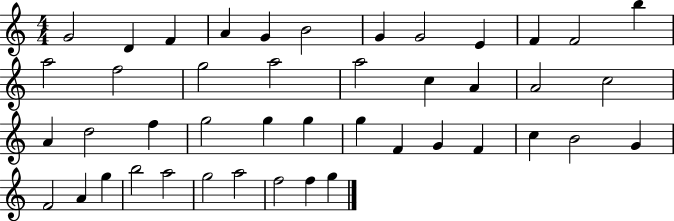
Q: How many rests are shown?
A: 0